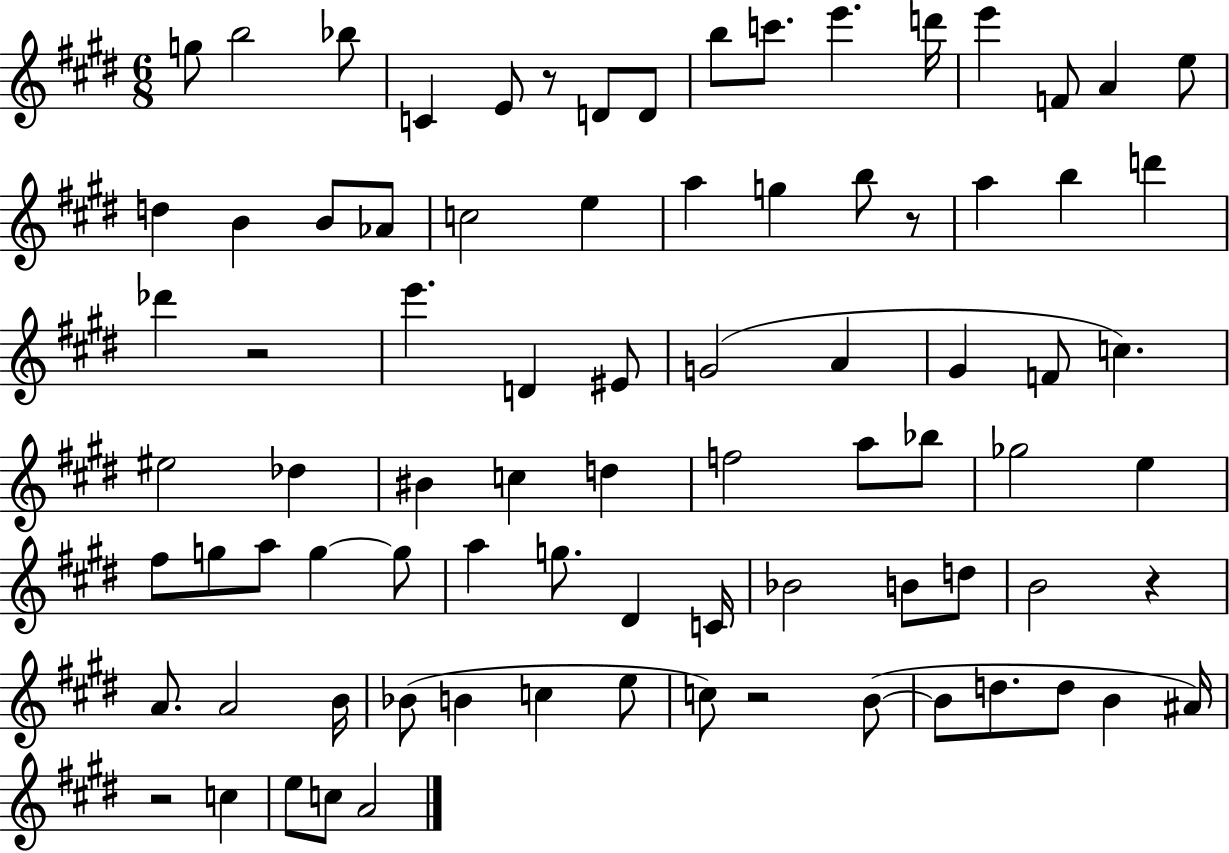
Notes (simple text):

G5/e B5/h Bb5/e C4/q E4/e R/e D4/e D4/e B5/e C6/e. E6/q. D6/s E6/q F4/e A4/q E5/e D5/q B4/q B4/e Ab4/e C5/h E5/q A5/q G5/q B5/e R/e A5/q B5/q D6/q Db6/q R/h E6/q. D4/q E#4/e G4/h A4/q G#4/q F4/e C5/q. E#5/h Db5/q B#4/q C5/q D5/q F5/h A5/e Bb5/e Gb5/h E5/q F#5/e G5/e A5/e G5/q G5/e A5/q G5/e. D#4/q C4/s Bb4/h B4/e D5/e B4/h R/q A4/e. A4/h B4/s Bb4/e B4/q C5/q E5/e C5/e R/h B4/e B4/e D5/e. D5/e B4/q A#4/s R/h C5/q E5/e C5/e A4/h